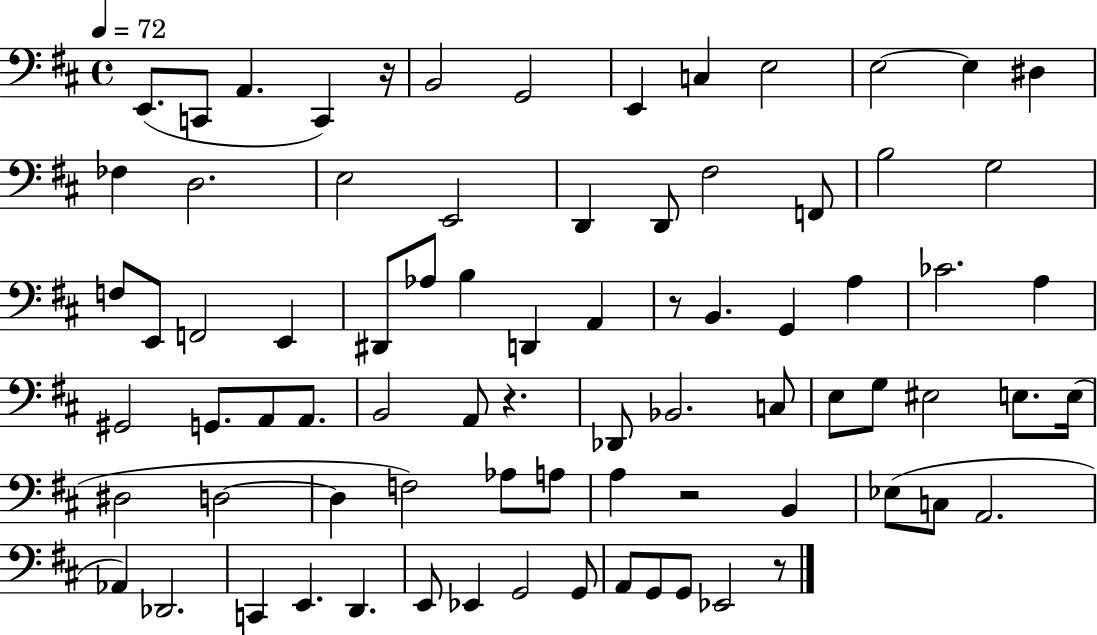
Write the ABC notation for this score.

X:1
T:
M:C
L:1/8
Q:1/4=72
K:D clef=bass
(E,,3/2 =C,, A,,3 =C,,2) z/2 | B,,4 G,,4 | E,,2 =C,2 E,4 | E,4- E,2 ^D,2 |
_F,2 D,6 | E,4 E,,4 | D,,2 D,, F,4 =F,, | B,4 G,4 |
=F, E,, =F,,4 E,,2 | ^D,, _A, B,2 =D,,2 =A,,2 | z B,,3 G,,2 A,2 | _C6 A,2 |
^G,,4 =G,,3/2 A,, A,,3/2 | B,,4 A,, z3 | _D,, _B,,6 =C, | E, G, ^E,4 =E,3/2 (=E,/2 |
^D,4 =D,4- | D,2 =F,4) _A, =A, | A,2 z4 B,,2 | (_E, =C, A,,6 |
_A,,2) _D,,6 | =C,,2 E,,3 D,,3 | E,, _E,,2 G,,4 G,, | A,, G,, G,, _E,,4 z |]